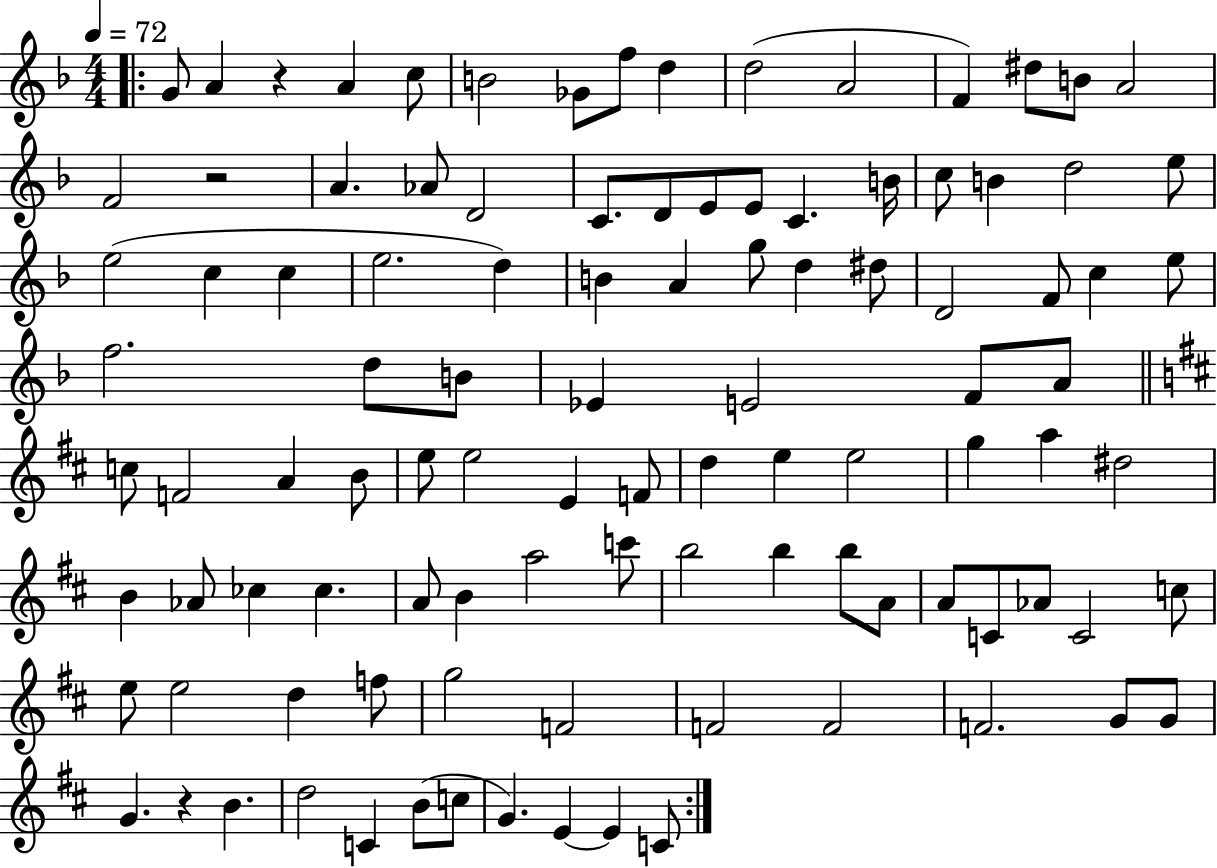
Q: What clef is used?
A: treble